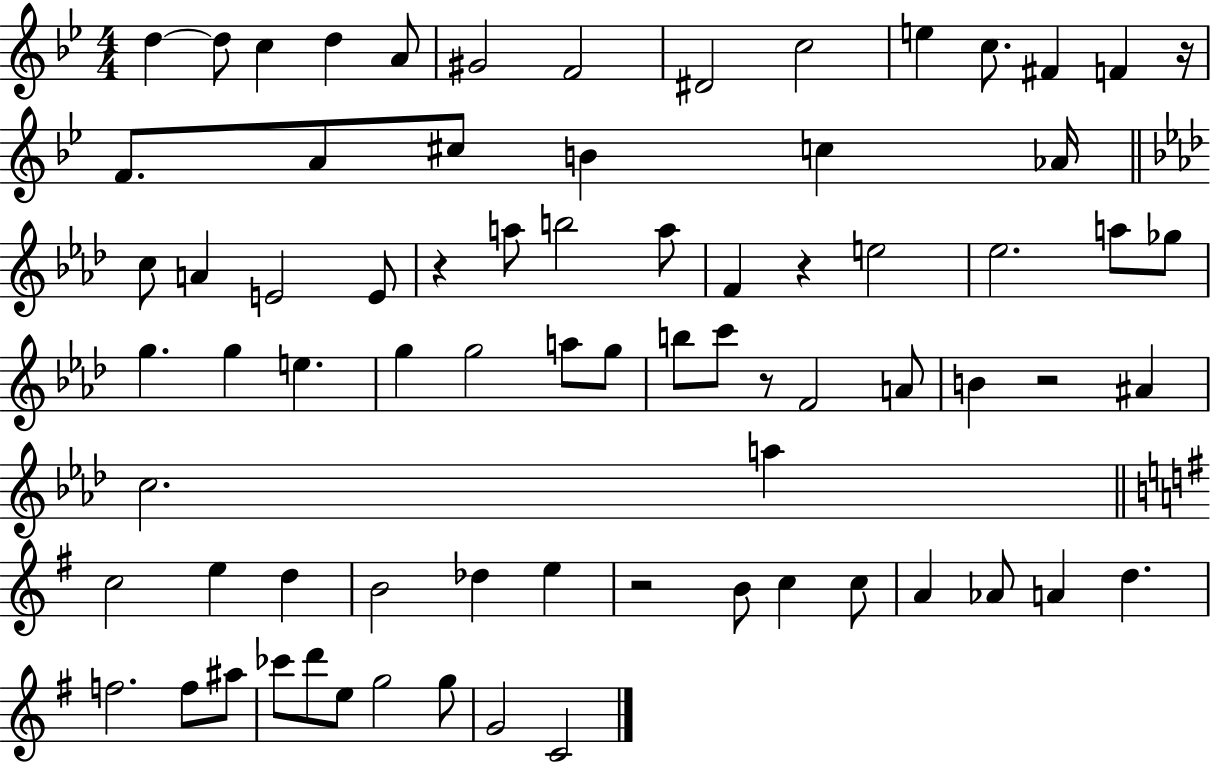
{
  \clef treble
  \numericTimeSignature
  \time 4/4
  \key bes \major
  d''4~ d''8 c''4 d''4 a'8 | gis'2 f'2 | dis'2 c''2 | e''4 c''8. fis'4 f'4 r16 | \break f'8. a'8 cis''8 b'4 c''4 aes'16 | \bar "||" \break \key f \minor c''8 a'4 e'2 e'8 | r4 a''8 b''2 a''8 | f'4 r4 e''2 | ees''2. a''8 ges''8 | \break g''4. g''4 e''4. | g''4 g''2 a''8 g''8 | b''8 c'''8 r8 f'2 a'8 | b'4 r2 ais'4 | \break c''2. a''4 | \bar "||" \break \key g \major c''2 e''4 d''4 | b'2 des''4 e''4 | r2 b'8 c''4 c''8 | a'4 aes'8 a'4 d''4. | \break f''2. f''8 ais''8 | ces'''8 d'''8 e''8 g''2 g''8 | g'2 c'2 | \bar "|."
}